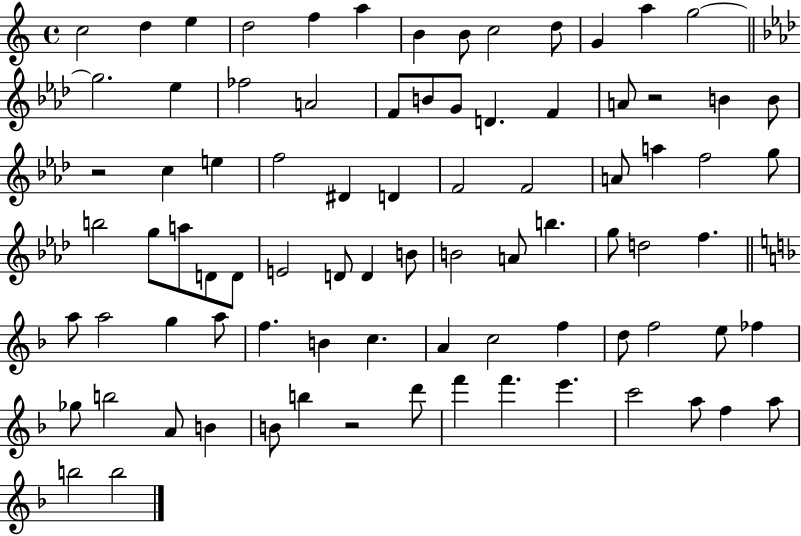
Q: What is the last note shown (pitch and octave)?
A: B5